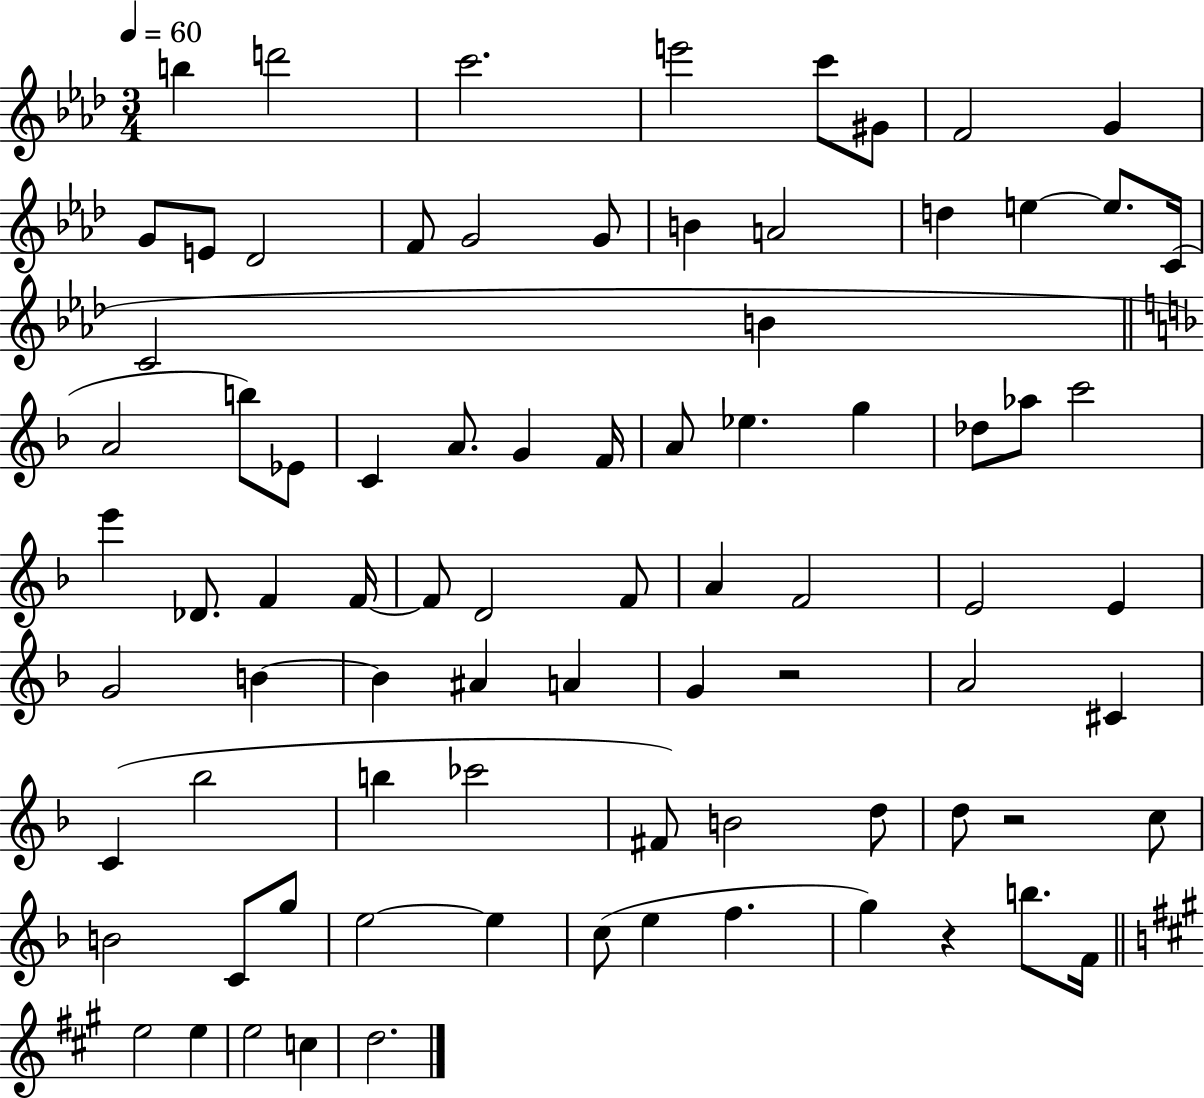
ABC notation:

X:1
T:
M:3/4
L:1/8
Q:1/4=60
K:Ab
=b2 =d'4 | c'6 | =e'4 c' ^G | F4 G2 |
G =E D4 | F G4 G | =B2 =A4 | =d2 =e2- =e3/2 (C/2 |
C4 =B2 ||
K:F
A4 =b) _E | C2 A3/2 G2 F/2 | A _e3 g2 | _d _a c'4 |
e'2 _D3/2 F2 F/2- | F D4 F | A2 F4 | E4 E2 |
G4 =B2- | =B2 ^A2 =A2 | G2 z4 | A4 ^C2 |
(C2 b4 | =b2 _c'4 | ^F) =B4 d | d z4 c |
=B4 C g | e4- e2 | (c e2 f3 | g2) z2 =b3/2 F/2 ||
K:A
e4 e2 | e4 =c2 | d6 |]